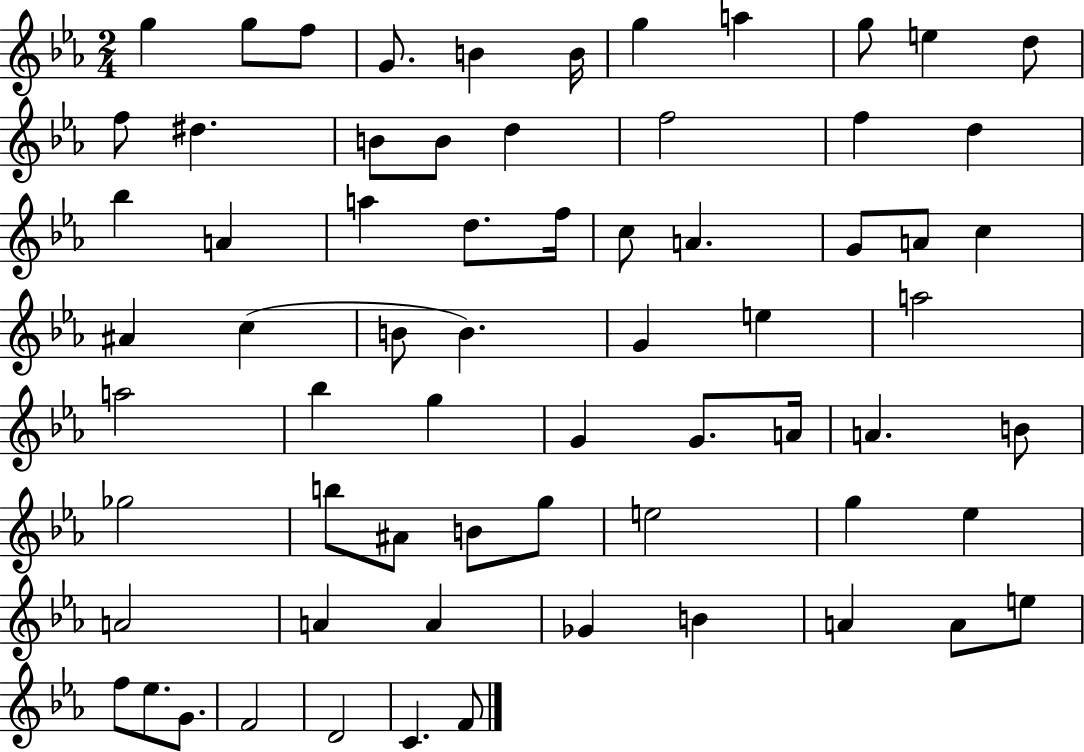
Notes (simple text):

G5/q G5/e F5/e G4/e. B4/q B4/s G5/q A5/q G5/e E5/q D5/e F5/e D#5/q. B4/e B4/e D5/q F5/h F5/q D5/q Bb5/q A4/q A5/q D5/e. F5/s C5/e A4/q. G4/e A4/e C5/q A#4/q C5/q B4/e B4/q. G4/q E5/q A5/h A5/h Bb5/q G5/q G4/q G4/e. A4/s A4/q. B4/e Gb5/h B5/e A#4/e B4/e G5/e E5/h G5/q Eb5/q A4/h A4/q A4/q Gb4/q B4/q A4/q A4/e E5/e F5/e Eb5/e. G4/e. F4/h D4/h C4/q. F4/e